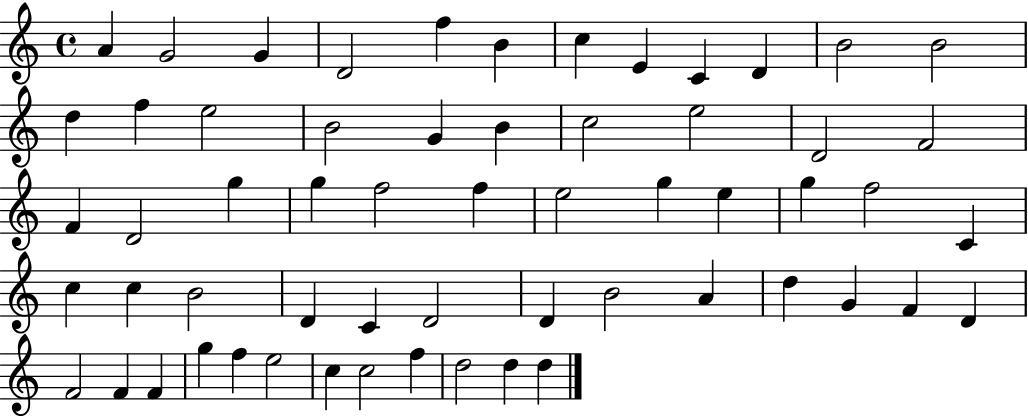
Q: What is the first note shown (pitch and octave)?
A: A4